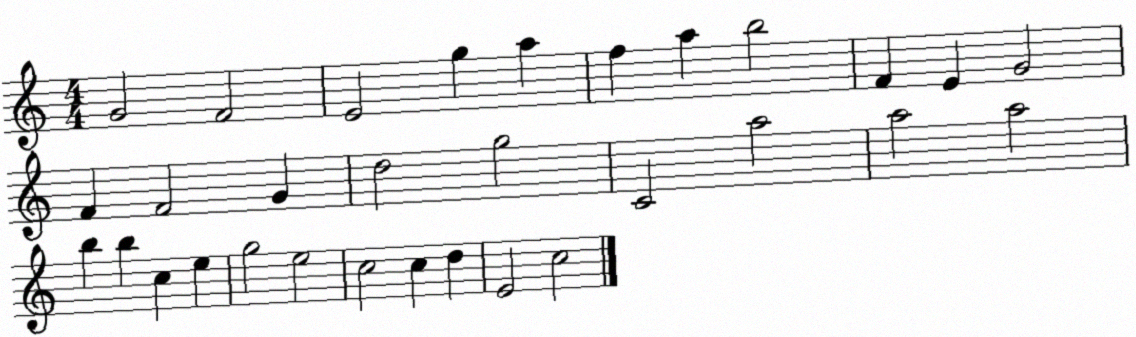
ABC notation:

X:1
T:
M:4/4
L:1/8
K:C
G4 F4 | E4 g2 a2 | f2 a2 b4 | F2 E2 G4 |
F2 F4 G2 | d4 g4 | C4 a4 | a4 a4 |
b2 b2 c2 e2 | g4 e4 | c4 c2 d2 | E4 c4 |]